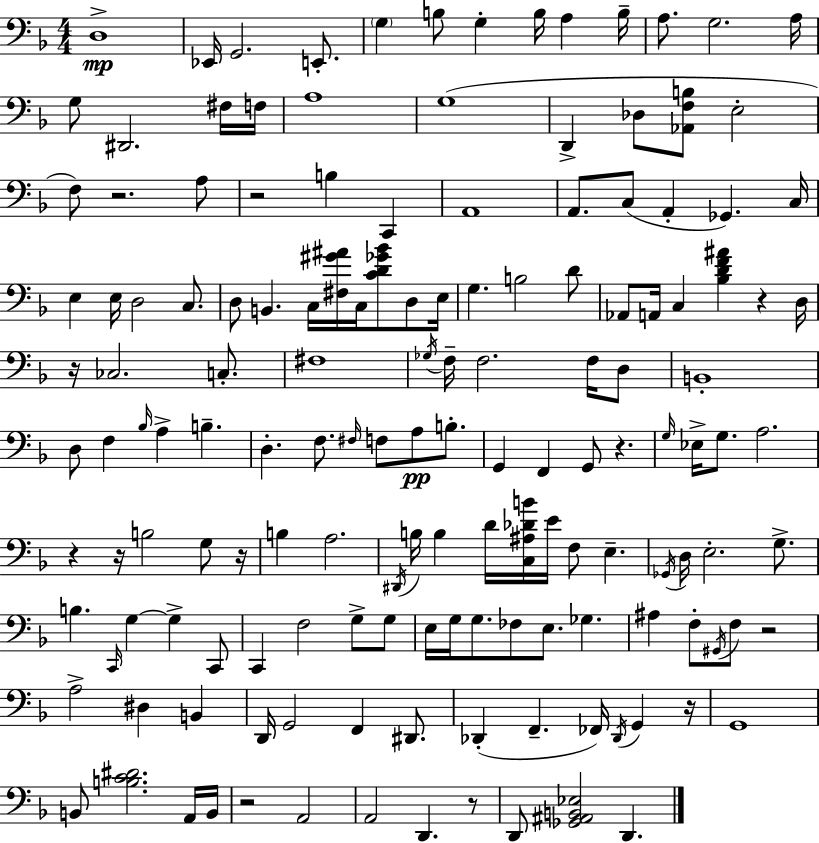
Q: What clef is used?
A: bass